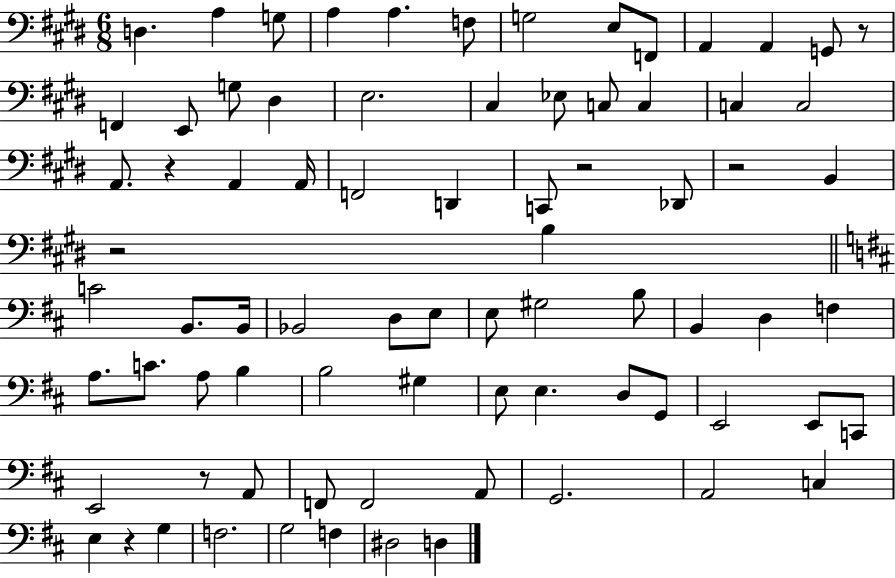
{
  \clef bass
  \numericTimeSignature
  \time 6/8
  \key e \major
  d4. a4 g8 | a4 a4. f8 | g2 e8 f,8 | a,4 a,4 g,8 r8 | \break f,4 e,8 g8 dis4 | e2. | cis4 ees8 c8 c4 | c4 c2 | \break a,8. r4 a,4 a,16 | f,2 d,4 | c,8 r2 des,8 | r2 b,4 | \break r2 b4 | \bar "||" \break \key b \minor c'2 b,8. b,16 | bes,2 d8 e8 | e8 gis2 b8 | b,4 d4 f4 | \break a8. c'8. a8 b4 | b2 gis4 | e8 e4. d8 g,8 | e,2 e,8 c,8 | \break e,2 r8 a,8 | f,8 f,2 a,8 | g,2. | a,2 c4 | \break e4 r4 g4 | f2. | g2 f4 | dis2 d4 | \break \bar "|."
}